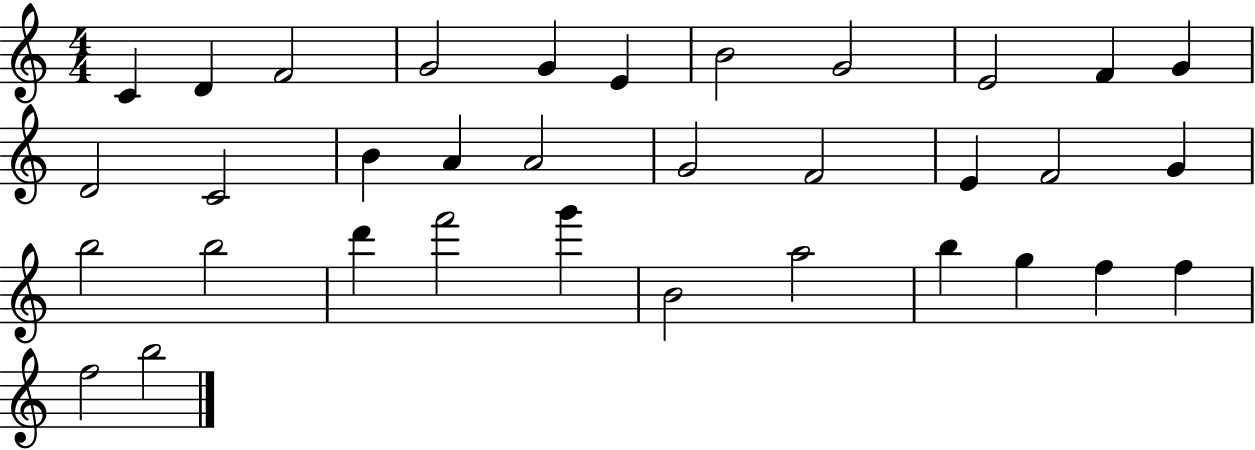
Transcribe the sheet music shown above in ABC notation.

X:1
T:
M:4/4
L:1/8
K:C
C2 D2 F4 | G4 G2 E2 | B4 G4 | E4 F2 G2 |
D4 C4 | B2 A2 A4 | G4 F4 | E2 F4 G2 |
b4 b4 | d'2 f'4 g'2 | B4 a4 | b2 g2 f2 f2 |
f4 b4 |]